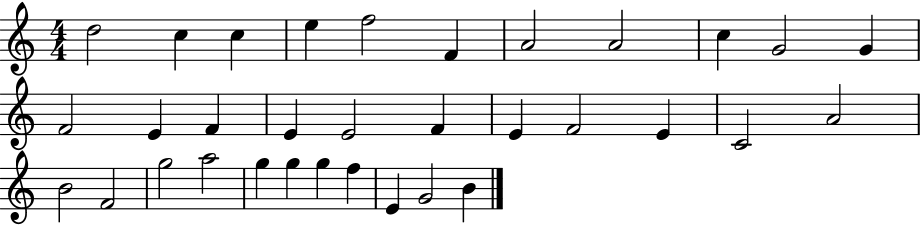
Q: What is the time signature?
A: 4/4